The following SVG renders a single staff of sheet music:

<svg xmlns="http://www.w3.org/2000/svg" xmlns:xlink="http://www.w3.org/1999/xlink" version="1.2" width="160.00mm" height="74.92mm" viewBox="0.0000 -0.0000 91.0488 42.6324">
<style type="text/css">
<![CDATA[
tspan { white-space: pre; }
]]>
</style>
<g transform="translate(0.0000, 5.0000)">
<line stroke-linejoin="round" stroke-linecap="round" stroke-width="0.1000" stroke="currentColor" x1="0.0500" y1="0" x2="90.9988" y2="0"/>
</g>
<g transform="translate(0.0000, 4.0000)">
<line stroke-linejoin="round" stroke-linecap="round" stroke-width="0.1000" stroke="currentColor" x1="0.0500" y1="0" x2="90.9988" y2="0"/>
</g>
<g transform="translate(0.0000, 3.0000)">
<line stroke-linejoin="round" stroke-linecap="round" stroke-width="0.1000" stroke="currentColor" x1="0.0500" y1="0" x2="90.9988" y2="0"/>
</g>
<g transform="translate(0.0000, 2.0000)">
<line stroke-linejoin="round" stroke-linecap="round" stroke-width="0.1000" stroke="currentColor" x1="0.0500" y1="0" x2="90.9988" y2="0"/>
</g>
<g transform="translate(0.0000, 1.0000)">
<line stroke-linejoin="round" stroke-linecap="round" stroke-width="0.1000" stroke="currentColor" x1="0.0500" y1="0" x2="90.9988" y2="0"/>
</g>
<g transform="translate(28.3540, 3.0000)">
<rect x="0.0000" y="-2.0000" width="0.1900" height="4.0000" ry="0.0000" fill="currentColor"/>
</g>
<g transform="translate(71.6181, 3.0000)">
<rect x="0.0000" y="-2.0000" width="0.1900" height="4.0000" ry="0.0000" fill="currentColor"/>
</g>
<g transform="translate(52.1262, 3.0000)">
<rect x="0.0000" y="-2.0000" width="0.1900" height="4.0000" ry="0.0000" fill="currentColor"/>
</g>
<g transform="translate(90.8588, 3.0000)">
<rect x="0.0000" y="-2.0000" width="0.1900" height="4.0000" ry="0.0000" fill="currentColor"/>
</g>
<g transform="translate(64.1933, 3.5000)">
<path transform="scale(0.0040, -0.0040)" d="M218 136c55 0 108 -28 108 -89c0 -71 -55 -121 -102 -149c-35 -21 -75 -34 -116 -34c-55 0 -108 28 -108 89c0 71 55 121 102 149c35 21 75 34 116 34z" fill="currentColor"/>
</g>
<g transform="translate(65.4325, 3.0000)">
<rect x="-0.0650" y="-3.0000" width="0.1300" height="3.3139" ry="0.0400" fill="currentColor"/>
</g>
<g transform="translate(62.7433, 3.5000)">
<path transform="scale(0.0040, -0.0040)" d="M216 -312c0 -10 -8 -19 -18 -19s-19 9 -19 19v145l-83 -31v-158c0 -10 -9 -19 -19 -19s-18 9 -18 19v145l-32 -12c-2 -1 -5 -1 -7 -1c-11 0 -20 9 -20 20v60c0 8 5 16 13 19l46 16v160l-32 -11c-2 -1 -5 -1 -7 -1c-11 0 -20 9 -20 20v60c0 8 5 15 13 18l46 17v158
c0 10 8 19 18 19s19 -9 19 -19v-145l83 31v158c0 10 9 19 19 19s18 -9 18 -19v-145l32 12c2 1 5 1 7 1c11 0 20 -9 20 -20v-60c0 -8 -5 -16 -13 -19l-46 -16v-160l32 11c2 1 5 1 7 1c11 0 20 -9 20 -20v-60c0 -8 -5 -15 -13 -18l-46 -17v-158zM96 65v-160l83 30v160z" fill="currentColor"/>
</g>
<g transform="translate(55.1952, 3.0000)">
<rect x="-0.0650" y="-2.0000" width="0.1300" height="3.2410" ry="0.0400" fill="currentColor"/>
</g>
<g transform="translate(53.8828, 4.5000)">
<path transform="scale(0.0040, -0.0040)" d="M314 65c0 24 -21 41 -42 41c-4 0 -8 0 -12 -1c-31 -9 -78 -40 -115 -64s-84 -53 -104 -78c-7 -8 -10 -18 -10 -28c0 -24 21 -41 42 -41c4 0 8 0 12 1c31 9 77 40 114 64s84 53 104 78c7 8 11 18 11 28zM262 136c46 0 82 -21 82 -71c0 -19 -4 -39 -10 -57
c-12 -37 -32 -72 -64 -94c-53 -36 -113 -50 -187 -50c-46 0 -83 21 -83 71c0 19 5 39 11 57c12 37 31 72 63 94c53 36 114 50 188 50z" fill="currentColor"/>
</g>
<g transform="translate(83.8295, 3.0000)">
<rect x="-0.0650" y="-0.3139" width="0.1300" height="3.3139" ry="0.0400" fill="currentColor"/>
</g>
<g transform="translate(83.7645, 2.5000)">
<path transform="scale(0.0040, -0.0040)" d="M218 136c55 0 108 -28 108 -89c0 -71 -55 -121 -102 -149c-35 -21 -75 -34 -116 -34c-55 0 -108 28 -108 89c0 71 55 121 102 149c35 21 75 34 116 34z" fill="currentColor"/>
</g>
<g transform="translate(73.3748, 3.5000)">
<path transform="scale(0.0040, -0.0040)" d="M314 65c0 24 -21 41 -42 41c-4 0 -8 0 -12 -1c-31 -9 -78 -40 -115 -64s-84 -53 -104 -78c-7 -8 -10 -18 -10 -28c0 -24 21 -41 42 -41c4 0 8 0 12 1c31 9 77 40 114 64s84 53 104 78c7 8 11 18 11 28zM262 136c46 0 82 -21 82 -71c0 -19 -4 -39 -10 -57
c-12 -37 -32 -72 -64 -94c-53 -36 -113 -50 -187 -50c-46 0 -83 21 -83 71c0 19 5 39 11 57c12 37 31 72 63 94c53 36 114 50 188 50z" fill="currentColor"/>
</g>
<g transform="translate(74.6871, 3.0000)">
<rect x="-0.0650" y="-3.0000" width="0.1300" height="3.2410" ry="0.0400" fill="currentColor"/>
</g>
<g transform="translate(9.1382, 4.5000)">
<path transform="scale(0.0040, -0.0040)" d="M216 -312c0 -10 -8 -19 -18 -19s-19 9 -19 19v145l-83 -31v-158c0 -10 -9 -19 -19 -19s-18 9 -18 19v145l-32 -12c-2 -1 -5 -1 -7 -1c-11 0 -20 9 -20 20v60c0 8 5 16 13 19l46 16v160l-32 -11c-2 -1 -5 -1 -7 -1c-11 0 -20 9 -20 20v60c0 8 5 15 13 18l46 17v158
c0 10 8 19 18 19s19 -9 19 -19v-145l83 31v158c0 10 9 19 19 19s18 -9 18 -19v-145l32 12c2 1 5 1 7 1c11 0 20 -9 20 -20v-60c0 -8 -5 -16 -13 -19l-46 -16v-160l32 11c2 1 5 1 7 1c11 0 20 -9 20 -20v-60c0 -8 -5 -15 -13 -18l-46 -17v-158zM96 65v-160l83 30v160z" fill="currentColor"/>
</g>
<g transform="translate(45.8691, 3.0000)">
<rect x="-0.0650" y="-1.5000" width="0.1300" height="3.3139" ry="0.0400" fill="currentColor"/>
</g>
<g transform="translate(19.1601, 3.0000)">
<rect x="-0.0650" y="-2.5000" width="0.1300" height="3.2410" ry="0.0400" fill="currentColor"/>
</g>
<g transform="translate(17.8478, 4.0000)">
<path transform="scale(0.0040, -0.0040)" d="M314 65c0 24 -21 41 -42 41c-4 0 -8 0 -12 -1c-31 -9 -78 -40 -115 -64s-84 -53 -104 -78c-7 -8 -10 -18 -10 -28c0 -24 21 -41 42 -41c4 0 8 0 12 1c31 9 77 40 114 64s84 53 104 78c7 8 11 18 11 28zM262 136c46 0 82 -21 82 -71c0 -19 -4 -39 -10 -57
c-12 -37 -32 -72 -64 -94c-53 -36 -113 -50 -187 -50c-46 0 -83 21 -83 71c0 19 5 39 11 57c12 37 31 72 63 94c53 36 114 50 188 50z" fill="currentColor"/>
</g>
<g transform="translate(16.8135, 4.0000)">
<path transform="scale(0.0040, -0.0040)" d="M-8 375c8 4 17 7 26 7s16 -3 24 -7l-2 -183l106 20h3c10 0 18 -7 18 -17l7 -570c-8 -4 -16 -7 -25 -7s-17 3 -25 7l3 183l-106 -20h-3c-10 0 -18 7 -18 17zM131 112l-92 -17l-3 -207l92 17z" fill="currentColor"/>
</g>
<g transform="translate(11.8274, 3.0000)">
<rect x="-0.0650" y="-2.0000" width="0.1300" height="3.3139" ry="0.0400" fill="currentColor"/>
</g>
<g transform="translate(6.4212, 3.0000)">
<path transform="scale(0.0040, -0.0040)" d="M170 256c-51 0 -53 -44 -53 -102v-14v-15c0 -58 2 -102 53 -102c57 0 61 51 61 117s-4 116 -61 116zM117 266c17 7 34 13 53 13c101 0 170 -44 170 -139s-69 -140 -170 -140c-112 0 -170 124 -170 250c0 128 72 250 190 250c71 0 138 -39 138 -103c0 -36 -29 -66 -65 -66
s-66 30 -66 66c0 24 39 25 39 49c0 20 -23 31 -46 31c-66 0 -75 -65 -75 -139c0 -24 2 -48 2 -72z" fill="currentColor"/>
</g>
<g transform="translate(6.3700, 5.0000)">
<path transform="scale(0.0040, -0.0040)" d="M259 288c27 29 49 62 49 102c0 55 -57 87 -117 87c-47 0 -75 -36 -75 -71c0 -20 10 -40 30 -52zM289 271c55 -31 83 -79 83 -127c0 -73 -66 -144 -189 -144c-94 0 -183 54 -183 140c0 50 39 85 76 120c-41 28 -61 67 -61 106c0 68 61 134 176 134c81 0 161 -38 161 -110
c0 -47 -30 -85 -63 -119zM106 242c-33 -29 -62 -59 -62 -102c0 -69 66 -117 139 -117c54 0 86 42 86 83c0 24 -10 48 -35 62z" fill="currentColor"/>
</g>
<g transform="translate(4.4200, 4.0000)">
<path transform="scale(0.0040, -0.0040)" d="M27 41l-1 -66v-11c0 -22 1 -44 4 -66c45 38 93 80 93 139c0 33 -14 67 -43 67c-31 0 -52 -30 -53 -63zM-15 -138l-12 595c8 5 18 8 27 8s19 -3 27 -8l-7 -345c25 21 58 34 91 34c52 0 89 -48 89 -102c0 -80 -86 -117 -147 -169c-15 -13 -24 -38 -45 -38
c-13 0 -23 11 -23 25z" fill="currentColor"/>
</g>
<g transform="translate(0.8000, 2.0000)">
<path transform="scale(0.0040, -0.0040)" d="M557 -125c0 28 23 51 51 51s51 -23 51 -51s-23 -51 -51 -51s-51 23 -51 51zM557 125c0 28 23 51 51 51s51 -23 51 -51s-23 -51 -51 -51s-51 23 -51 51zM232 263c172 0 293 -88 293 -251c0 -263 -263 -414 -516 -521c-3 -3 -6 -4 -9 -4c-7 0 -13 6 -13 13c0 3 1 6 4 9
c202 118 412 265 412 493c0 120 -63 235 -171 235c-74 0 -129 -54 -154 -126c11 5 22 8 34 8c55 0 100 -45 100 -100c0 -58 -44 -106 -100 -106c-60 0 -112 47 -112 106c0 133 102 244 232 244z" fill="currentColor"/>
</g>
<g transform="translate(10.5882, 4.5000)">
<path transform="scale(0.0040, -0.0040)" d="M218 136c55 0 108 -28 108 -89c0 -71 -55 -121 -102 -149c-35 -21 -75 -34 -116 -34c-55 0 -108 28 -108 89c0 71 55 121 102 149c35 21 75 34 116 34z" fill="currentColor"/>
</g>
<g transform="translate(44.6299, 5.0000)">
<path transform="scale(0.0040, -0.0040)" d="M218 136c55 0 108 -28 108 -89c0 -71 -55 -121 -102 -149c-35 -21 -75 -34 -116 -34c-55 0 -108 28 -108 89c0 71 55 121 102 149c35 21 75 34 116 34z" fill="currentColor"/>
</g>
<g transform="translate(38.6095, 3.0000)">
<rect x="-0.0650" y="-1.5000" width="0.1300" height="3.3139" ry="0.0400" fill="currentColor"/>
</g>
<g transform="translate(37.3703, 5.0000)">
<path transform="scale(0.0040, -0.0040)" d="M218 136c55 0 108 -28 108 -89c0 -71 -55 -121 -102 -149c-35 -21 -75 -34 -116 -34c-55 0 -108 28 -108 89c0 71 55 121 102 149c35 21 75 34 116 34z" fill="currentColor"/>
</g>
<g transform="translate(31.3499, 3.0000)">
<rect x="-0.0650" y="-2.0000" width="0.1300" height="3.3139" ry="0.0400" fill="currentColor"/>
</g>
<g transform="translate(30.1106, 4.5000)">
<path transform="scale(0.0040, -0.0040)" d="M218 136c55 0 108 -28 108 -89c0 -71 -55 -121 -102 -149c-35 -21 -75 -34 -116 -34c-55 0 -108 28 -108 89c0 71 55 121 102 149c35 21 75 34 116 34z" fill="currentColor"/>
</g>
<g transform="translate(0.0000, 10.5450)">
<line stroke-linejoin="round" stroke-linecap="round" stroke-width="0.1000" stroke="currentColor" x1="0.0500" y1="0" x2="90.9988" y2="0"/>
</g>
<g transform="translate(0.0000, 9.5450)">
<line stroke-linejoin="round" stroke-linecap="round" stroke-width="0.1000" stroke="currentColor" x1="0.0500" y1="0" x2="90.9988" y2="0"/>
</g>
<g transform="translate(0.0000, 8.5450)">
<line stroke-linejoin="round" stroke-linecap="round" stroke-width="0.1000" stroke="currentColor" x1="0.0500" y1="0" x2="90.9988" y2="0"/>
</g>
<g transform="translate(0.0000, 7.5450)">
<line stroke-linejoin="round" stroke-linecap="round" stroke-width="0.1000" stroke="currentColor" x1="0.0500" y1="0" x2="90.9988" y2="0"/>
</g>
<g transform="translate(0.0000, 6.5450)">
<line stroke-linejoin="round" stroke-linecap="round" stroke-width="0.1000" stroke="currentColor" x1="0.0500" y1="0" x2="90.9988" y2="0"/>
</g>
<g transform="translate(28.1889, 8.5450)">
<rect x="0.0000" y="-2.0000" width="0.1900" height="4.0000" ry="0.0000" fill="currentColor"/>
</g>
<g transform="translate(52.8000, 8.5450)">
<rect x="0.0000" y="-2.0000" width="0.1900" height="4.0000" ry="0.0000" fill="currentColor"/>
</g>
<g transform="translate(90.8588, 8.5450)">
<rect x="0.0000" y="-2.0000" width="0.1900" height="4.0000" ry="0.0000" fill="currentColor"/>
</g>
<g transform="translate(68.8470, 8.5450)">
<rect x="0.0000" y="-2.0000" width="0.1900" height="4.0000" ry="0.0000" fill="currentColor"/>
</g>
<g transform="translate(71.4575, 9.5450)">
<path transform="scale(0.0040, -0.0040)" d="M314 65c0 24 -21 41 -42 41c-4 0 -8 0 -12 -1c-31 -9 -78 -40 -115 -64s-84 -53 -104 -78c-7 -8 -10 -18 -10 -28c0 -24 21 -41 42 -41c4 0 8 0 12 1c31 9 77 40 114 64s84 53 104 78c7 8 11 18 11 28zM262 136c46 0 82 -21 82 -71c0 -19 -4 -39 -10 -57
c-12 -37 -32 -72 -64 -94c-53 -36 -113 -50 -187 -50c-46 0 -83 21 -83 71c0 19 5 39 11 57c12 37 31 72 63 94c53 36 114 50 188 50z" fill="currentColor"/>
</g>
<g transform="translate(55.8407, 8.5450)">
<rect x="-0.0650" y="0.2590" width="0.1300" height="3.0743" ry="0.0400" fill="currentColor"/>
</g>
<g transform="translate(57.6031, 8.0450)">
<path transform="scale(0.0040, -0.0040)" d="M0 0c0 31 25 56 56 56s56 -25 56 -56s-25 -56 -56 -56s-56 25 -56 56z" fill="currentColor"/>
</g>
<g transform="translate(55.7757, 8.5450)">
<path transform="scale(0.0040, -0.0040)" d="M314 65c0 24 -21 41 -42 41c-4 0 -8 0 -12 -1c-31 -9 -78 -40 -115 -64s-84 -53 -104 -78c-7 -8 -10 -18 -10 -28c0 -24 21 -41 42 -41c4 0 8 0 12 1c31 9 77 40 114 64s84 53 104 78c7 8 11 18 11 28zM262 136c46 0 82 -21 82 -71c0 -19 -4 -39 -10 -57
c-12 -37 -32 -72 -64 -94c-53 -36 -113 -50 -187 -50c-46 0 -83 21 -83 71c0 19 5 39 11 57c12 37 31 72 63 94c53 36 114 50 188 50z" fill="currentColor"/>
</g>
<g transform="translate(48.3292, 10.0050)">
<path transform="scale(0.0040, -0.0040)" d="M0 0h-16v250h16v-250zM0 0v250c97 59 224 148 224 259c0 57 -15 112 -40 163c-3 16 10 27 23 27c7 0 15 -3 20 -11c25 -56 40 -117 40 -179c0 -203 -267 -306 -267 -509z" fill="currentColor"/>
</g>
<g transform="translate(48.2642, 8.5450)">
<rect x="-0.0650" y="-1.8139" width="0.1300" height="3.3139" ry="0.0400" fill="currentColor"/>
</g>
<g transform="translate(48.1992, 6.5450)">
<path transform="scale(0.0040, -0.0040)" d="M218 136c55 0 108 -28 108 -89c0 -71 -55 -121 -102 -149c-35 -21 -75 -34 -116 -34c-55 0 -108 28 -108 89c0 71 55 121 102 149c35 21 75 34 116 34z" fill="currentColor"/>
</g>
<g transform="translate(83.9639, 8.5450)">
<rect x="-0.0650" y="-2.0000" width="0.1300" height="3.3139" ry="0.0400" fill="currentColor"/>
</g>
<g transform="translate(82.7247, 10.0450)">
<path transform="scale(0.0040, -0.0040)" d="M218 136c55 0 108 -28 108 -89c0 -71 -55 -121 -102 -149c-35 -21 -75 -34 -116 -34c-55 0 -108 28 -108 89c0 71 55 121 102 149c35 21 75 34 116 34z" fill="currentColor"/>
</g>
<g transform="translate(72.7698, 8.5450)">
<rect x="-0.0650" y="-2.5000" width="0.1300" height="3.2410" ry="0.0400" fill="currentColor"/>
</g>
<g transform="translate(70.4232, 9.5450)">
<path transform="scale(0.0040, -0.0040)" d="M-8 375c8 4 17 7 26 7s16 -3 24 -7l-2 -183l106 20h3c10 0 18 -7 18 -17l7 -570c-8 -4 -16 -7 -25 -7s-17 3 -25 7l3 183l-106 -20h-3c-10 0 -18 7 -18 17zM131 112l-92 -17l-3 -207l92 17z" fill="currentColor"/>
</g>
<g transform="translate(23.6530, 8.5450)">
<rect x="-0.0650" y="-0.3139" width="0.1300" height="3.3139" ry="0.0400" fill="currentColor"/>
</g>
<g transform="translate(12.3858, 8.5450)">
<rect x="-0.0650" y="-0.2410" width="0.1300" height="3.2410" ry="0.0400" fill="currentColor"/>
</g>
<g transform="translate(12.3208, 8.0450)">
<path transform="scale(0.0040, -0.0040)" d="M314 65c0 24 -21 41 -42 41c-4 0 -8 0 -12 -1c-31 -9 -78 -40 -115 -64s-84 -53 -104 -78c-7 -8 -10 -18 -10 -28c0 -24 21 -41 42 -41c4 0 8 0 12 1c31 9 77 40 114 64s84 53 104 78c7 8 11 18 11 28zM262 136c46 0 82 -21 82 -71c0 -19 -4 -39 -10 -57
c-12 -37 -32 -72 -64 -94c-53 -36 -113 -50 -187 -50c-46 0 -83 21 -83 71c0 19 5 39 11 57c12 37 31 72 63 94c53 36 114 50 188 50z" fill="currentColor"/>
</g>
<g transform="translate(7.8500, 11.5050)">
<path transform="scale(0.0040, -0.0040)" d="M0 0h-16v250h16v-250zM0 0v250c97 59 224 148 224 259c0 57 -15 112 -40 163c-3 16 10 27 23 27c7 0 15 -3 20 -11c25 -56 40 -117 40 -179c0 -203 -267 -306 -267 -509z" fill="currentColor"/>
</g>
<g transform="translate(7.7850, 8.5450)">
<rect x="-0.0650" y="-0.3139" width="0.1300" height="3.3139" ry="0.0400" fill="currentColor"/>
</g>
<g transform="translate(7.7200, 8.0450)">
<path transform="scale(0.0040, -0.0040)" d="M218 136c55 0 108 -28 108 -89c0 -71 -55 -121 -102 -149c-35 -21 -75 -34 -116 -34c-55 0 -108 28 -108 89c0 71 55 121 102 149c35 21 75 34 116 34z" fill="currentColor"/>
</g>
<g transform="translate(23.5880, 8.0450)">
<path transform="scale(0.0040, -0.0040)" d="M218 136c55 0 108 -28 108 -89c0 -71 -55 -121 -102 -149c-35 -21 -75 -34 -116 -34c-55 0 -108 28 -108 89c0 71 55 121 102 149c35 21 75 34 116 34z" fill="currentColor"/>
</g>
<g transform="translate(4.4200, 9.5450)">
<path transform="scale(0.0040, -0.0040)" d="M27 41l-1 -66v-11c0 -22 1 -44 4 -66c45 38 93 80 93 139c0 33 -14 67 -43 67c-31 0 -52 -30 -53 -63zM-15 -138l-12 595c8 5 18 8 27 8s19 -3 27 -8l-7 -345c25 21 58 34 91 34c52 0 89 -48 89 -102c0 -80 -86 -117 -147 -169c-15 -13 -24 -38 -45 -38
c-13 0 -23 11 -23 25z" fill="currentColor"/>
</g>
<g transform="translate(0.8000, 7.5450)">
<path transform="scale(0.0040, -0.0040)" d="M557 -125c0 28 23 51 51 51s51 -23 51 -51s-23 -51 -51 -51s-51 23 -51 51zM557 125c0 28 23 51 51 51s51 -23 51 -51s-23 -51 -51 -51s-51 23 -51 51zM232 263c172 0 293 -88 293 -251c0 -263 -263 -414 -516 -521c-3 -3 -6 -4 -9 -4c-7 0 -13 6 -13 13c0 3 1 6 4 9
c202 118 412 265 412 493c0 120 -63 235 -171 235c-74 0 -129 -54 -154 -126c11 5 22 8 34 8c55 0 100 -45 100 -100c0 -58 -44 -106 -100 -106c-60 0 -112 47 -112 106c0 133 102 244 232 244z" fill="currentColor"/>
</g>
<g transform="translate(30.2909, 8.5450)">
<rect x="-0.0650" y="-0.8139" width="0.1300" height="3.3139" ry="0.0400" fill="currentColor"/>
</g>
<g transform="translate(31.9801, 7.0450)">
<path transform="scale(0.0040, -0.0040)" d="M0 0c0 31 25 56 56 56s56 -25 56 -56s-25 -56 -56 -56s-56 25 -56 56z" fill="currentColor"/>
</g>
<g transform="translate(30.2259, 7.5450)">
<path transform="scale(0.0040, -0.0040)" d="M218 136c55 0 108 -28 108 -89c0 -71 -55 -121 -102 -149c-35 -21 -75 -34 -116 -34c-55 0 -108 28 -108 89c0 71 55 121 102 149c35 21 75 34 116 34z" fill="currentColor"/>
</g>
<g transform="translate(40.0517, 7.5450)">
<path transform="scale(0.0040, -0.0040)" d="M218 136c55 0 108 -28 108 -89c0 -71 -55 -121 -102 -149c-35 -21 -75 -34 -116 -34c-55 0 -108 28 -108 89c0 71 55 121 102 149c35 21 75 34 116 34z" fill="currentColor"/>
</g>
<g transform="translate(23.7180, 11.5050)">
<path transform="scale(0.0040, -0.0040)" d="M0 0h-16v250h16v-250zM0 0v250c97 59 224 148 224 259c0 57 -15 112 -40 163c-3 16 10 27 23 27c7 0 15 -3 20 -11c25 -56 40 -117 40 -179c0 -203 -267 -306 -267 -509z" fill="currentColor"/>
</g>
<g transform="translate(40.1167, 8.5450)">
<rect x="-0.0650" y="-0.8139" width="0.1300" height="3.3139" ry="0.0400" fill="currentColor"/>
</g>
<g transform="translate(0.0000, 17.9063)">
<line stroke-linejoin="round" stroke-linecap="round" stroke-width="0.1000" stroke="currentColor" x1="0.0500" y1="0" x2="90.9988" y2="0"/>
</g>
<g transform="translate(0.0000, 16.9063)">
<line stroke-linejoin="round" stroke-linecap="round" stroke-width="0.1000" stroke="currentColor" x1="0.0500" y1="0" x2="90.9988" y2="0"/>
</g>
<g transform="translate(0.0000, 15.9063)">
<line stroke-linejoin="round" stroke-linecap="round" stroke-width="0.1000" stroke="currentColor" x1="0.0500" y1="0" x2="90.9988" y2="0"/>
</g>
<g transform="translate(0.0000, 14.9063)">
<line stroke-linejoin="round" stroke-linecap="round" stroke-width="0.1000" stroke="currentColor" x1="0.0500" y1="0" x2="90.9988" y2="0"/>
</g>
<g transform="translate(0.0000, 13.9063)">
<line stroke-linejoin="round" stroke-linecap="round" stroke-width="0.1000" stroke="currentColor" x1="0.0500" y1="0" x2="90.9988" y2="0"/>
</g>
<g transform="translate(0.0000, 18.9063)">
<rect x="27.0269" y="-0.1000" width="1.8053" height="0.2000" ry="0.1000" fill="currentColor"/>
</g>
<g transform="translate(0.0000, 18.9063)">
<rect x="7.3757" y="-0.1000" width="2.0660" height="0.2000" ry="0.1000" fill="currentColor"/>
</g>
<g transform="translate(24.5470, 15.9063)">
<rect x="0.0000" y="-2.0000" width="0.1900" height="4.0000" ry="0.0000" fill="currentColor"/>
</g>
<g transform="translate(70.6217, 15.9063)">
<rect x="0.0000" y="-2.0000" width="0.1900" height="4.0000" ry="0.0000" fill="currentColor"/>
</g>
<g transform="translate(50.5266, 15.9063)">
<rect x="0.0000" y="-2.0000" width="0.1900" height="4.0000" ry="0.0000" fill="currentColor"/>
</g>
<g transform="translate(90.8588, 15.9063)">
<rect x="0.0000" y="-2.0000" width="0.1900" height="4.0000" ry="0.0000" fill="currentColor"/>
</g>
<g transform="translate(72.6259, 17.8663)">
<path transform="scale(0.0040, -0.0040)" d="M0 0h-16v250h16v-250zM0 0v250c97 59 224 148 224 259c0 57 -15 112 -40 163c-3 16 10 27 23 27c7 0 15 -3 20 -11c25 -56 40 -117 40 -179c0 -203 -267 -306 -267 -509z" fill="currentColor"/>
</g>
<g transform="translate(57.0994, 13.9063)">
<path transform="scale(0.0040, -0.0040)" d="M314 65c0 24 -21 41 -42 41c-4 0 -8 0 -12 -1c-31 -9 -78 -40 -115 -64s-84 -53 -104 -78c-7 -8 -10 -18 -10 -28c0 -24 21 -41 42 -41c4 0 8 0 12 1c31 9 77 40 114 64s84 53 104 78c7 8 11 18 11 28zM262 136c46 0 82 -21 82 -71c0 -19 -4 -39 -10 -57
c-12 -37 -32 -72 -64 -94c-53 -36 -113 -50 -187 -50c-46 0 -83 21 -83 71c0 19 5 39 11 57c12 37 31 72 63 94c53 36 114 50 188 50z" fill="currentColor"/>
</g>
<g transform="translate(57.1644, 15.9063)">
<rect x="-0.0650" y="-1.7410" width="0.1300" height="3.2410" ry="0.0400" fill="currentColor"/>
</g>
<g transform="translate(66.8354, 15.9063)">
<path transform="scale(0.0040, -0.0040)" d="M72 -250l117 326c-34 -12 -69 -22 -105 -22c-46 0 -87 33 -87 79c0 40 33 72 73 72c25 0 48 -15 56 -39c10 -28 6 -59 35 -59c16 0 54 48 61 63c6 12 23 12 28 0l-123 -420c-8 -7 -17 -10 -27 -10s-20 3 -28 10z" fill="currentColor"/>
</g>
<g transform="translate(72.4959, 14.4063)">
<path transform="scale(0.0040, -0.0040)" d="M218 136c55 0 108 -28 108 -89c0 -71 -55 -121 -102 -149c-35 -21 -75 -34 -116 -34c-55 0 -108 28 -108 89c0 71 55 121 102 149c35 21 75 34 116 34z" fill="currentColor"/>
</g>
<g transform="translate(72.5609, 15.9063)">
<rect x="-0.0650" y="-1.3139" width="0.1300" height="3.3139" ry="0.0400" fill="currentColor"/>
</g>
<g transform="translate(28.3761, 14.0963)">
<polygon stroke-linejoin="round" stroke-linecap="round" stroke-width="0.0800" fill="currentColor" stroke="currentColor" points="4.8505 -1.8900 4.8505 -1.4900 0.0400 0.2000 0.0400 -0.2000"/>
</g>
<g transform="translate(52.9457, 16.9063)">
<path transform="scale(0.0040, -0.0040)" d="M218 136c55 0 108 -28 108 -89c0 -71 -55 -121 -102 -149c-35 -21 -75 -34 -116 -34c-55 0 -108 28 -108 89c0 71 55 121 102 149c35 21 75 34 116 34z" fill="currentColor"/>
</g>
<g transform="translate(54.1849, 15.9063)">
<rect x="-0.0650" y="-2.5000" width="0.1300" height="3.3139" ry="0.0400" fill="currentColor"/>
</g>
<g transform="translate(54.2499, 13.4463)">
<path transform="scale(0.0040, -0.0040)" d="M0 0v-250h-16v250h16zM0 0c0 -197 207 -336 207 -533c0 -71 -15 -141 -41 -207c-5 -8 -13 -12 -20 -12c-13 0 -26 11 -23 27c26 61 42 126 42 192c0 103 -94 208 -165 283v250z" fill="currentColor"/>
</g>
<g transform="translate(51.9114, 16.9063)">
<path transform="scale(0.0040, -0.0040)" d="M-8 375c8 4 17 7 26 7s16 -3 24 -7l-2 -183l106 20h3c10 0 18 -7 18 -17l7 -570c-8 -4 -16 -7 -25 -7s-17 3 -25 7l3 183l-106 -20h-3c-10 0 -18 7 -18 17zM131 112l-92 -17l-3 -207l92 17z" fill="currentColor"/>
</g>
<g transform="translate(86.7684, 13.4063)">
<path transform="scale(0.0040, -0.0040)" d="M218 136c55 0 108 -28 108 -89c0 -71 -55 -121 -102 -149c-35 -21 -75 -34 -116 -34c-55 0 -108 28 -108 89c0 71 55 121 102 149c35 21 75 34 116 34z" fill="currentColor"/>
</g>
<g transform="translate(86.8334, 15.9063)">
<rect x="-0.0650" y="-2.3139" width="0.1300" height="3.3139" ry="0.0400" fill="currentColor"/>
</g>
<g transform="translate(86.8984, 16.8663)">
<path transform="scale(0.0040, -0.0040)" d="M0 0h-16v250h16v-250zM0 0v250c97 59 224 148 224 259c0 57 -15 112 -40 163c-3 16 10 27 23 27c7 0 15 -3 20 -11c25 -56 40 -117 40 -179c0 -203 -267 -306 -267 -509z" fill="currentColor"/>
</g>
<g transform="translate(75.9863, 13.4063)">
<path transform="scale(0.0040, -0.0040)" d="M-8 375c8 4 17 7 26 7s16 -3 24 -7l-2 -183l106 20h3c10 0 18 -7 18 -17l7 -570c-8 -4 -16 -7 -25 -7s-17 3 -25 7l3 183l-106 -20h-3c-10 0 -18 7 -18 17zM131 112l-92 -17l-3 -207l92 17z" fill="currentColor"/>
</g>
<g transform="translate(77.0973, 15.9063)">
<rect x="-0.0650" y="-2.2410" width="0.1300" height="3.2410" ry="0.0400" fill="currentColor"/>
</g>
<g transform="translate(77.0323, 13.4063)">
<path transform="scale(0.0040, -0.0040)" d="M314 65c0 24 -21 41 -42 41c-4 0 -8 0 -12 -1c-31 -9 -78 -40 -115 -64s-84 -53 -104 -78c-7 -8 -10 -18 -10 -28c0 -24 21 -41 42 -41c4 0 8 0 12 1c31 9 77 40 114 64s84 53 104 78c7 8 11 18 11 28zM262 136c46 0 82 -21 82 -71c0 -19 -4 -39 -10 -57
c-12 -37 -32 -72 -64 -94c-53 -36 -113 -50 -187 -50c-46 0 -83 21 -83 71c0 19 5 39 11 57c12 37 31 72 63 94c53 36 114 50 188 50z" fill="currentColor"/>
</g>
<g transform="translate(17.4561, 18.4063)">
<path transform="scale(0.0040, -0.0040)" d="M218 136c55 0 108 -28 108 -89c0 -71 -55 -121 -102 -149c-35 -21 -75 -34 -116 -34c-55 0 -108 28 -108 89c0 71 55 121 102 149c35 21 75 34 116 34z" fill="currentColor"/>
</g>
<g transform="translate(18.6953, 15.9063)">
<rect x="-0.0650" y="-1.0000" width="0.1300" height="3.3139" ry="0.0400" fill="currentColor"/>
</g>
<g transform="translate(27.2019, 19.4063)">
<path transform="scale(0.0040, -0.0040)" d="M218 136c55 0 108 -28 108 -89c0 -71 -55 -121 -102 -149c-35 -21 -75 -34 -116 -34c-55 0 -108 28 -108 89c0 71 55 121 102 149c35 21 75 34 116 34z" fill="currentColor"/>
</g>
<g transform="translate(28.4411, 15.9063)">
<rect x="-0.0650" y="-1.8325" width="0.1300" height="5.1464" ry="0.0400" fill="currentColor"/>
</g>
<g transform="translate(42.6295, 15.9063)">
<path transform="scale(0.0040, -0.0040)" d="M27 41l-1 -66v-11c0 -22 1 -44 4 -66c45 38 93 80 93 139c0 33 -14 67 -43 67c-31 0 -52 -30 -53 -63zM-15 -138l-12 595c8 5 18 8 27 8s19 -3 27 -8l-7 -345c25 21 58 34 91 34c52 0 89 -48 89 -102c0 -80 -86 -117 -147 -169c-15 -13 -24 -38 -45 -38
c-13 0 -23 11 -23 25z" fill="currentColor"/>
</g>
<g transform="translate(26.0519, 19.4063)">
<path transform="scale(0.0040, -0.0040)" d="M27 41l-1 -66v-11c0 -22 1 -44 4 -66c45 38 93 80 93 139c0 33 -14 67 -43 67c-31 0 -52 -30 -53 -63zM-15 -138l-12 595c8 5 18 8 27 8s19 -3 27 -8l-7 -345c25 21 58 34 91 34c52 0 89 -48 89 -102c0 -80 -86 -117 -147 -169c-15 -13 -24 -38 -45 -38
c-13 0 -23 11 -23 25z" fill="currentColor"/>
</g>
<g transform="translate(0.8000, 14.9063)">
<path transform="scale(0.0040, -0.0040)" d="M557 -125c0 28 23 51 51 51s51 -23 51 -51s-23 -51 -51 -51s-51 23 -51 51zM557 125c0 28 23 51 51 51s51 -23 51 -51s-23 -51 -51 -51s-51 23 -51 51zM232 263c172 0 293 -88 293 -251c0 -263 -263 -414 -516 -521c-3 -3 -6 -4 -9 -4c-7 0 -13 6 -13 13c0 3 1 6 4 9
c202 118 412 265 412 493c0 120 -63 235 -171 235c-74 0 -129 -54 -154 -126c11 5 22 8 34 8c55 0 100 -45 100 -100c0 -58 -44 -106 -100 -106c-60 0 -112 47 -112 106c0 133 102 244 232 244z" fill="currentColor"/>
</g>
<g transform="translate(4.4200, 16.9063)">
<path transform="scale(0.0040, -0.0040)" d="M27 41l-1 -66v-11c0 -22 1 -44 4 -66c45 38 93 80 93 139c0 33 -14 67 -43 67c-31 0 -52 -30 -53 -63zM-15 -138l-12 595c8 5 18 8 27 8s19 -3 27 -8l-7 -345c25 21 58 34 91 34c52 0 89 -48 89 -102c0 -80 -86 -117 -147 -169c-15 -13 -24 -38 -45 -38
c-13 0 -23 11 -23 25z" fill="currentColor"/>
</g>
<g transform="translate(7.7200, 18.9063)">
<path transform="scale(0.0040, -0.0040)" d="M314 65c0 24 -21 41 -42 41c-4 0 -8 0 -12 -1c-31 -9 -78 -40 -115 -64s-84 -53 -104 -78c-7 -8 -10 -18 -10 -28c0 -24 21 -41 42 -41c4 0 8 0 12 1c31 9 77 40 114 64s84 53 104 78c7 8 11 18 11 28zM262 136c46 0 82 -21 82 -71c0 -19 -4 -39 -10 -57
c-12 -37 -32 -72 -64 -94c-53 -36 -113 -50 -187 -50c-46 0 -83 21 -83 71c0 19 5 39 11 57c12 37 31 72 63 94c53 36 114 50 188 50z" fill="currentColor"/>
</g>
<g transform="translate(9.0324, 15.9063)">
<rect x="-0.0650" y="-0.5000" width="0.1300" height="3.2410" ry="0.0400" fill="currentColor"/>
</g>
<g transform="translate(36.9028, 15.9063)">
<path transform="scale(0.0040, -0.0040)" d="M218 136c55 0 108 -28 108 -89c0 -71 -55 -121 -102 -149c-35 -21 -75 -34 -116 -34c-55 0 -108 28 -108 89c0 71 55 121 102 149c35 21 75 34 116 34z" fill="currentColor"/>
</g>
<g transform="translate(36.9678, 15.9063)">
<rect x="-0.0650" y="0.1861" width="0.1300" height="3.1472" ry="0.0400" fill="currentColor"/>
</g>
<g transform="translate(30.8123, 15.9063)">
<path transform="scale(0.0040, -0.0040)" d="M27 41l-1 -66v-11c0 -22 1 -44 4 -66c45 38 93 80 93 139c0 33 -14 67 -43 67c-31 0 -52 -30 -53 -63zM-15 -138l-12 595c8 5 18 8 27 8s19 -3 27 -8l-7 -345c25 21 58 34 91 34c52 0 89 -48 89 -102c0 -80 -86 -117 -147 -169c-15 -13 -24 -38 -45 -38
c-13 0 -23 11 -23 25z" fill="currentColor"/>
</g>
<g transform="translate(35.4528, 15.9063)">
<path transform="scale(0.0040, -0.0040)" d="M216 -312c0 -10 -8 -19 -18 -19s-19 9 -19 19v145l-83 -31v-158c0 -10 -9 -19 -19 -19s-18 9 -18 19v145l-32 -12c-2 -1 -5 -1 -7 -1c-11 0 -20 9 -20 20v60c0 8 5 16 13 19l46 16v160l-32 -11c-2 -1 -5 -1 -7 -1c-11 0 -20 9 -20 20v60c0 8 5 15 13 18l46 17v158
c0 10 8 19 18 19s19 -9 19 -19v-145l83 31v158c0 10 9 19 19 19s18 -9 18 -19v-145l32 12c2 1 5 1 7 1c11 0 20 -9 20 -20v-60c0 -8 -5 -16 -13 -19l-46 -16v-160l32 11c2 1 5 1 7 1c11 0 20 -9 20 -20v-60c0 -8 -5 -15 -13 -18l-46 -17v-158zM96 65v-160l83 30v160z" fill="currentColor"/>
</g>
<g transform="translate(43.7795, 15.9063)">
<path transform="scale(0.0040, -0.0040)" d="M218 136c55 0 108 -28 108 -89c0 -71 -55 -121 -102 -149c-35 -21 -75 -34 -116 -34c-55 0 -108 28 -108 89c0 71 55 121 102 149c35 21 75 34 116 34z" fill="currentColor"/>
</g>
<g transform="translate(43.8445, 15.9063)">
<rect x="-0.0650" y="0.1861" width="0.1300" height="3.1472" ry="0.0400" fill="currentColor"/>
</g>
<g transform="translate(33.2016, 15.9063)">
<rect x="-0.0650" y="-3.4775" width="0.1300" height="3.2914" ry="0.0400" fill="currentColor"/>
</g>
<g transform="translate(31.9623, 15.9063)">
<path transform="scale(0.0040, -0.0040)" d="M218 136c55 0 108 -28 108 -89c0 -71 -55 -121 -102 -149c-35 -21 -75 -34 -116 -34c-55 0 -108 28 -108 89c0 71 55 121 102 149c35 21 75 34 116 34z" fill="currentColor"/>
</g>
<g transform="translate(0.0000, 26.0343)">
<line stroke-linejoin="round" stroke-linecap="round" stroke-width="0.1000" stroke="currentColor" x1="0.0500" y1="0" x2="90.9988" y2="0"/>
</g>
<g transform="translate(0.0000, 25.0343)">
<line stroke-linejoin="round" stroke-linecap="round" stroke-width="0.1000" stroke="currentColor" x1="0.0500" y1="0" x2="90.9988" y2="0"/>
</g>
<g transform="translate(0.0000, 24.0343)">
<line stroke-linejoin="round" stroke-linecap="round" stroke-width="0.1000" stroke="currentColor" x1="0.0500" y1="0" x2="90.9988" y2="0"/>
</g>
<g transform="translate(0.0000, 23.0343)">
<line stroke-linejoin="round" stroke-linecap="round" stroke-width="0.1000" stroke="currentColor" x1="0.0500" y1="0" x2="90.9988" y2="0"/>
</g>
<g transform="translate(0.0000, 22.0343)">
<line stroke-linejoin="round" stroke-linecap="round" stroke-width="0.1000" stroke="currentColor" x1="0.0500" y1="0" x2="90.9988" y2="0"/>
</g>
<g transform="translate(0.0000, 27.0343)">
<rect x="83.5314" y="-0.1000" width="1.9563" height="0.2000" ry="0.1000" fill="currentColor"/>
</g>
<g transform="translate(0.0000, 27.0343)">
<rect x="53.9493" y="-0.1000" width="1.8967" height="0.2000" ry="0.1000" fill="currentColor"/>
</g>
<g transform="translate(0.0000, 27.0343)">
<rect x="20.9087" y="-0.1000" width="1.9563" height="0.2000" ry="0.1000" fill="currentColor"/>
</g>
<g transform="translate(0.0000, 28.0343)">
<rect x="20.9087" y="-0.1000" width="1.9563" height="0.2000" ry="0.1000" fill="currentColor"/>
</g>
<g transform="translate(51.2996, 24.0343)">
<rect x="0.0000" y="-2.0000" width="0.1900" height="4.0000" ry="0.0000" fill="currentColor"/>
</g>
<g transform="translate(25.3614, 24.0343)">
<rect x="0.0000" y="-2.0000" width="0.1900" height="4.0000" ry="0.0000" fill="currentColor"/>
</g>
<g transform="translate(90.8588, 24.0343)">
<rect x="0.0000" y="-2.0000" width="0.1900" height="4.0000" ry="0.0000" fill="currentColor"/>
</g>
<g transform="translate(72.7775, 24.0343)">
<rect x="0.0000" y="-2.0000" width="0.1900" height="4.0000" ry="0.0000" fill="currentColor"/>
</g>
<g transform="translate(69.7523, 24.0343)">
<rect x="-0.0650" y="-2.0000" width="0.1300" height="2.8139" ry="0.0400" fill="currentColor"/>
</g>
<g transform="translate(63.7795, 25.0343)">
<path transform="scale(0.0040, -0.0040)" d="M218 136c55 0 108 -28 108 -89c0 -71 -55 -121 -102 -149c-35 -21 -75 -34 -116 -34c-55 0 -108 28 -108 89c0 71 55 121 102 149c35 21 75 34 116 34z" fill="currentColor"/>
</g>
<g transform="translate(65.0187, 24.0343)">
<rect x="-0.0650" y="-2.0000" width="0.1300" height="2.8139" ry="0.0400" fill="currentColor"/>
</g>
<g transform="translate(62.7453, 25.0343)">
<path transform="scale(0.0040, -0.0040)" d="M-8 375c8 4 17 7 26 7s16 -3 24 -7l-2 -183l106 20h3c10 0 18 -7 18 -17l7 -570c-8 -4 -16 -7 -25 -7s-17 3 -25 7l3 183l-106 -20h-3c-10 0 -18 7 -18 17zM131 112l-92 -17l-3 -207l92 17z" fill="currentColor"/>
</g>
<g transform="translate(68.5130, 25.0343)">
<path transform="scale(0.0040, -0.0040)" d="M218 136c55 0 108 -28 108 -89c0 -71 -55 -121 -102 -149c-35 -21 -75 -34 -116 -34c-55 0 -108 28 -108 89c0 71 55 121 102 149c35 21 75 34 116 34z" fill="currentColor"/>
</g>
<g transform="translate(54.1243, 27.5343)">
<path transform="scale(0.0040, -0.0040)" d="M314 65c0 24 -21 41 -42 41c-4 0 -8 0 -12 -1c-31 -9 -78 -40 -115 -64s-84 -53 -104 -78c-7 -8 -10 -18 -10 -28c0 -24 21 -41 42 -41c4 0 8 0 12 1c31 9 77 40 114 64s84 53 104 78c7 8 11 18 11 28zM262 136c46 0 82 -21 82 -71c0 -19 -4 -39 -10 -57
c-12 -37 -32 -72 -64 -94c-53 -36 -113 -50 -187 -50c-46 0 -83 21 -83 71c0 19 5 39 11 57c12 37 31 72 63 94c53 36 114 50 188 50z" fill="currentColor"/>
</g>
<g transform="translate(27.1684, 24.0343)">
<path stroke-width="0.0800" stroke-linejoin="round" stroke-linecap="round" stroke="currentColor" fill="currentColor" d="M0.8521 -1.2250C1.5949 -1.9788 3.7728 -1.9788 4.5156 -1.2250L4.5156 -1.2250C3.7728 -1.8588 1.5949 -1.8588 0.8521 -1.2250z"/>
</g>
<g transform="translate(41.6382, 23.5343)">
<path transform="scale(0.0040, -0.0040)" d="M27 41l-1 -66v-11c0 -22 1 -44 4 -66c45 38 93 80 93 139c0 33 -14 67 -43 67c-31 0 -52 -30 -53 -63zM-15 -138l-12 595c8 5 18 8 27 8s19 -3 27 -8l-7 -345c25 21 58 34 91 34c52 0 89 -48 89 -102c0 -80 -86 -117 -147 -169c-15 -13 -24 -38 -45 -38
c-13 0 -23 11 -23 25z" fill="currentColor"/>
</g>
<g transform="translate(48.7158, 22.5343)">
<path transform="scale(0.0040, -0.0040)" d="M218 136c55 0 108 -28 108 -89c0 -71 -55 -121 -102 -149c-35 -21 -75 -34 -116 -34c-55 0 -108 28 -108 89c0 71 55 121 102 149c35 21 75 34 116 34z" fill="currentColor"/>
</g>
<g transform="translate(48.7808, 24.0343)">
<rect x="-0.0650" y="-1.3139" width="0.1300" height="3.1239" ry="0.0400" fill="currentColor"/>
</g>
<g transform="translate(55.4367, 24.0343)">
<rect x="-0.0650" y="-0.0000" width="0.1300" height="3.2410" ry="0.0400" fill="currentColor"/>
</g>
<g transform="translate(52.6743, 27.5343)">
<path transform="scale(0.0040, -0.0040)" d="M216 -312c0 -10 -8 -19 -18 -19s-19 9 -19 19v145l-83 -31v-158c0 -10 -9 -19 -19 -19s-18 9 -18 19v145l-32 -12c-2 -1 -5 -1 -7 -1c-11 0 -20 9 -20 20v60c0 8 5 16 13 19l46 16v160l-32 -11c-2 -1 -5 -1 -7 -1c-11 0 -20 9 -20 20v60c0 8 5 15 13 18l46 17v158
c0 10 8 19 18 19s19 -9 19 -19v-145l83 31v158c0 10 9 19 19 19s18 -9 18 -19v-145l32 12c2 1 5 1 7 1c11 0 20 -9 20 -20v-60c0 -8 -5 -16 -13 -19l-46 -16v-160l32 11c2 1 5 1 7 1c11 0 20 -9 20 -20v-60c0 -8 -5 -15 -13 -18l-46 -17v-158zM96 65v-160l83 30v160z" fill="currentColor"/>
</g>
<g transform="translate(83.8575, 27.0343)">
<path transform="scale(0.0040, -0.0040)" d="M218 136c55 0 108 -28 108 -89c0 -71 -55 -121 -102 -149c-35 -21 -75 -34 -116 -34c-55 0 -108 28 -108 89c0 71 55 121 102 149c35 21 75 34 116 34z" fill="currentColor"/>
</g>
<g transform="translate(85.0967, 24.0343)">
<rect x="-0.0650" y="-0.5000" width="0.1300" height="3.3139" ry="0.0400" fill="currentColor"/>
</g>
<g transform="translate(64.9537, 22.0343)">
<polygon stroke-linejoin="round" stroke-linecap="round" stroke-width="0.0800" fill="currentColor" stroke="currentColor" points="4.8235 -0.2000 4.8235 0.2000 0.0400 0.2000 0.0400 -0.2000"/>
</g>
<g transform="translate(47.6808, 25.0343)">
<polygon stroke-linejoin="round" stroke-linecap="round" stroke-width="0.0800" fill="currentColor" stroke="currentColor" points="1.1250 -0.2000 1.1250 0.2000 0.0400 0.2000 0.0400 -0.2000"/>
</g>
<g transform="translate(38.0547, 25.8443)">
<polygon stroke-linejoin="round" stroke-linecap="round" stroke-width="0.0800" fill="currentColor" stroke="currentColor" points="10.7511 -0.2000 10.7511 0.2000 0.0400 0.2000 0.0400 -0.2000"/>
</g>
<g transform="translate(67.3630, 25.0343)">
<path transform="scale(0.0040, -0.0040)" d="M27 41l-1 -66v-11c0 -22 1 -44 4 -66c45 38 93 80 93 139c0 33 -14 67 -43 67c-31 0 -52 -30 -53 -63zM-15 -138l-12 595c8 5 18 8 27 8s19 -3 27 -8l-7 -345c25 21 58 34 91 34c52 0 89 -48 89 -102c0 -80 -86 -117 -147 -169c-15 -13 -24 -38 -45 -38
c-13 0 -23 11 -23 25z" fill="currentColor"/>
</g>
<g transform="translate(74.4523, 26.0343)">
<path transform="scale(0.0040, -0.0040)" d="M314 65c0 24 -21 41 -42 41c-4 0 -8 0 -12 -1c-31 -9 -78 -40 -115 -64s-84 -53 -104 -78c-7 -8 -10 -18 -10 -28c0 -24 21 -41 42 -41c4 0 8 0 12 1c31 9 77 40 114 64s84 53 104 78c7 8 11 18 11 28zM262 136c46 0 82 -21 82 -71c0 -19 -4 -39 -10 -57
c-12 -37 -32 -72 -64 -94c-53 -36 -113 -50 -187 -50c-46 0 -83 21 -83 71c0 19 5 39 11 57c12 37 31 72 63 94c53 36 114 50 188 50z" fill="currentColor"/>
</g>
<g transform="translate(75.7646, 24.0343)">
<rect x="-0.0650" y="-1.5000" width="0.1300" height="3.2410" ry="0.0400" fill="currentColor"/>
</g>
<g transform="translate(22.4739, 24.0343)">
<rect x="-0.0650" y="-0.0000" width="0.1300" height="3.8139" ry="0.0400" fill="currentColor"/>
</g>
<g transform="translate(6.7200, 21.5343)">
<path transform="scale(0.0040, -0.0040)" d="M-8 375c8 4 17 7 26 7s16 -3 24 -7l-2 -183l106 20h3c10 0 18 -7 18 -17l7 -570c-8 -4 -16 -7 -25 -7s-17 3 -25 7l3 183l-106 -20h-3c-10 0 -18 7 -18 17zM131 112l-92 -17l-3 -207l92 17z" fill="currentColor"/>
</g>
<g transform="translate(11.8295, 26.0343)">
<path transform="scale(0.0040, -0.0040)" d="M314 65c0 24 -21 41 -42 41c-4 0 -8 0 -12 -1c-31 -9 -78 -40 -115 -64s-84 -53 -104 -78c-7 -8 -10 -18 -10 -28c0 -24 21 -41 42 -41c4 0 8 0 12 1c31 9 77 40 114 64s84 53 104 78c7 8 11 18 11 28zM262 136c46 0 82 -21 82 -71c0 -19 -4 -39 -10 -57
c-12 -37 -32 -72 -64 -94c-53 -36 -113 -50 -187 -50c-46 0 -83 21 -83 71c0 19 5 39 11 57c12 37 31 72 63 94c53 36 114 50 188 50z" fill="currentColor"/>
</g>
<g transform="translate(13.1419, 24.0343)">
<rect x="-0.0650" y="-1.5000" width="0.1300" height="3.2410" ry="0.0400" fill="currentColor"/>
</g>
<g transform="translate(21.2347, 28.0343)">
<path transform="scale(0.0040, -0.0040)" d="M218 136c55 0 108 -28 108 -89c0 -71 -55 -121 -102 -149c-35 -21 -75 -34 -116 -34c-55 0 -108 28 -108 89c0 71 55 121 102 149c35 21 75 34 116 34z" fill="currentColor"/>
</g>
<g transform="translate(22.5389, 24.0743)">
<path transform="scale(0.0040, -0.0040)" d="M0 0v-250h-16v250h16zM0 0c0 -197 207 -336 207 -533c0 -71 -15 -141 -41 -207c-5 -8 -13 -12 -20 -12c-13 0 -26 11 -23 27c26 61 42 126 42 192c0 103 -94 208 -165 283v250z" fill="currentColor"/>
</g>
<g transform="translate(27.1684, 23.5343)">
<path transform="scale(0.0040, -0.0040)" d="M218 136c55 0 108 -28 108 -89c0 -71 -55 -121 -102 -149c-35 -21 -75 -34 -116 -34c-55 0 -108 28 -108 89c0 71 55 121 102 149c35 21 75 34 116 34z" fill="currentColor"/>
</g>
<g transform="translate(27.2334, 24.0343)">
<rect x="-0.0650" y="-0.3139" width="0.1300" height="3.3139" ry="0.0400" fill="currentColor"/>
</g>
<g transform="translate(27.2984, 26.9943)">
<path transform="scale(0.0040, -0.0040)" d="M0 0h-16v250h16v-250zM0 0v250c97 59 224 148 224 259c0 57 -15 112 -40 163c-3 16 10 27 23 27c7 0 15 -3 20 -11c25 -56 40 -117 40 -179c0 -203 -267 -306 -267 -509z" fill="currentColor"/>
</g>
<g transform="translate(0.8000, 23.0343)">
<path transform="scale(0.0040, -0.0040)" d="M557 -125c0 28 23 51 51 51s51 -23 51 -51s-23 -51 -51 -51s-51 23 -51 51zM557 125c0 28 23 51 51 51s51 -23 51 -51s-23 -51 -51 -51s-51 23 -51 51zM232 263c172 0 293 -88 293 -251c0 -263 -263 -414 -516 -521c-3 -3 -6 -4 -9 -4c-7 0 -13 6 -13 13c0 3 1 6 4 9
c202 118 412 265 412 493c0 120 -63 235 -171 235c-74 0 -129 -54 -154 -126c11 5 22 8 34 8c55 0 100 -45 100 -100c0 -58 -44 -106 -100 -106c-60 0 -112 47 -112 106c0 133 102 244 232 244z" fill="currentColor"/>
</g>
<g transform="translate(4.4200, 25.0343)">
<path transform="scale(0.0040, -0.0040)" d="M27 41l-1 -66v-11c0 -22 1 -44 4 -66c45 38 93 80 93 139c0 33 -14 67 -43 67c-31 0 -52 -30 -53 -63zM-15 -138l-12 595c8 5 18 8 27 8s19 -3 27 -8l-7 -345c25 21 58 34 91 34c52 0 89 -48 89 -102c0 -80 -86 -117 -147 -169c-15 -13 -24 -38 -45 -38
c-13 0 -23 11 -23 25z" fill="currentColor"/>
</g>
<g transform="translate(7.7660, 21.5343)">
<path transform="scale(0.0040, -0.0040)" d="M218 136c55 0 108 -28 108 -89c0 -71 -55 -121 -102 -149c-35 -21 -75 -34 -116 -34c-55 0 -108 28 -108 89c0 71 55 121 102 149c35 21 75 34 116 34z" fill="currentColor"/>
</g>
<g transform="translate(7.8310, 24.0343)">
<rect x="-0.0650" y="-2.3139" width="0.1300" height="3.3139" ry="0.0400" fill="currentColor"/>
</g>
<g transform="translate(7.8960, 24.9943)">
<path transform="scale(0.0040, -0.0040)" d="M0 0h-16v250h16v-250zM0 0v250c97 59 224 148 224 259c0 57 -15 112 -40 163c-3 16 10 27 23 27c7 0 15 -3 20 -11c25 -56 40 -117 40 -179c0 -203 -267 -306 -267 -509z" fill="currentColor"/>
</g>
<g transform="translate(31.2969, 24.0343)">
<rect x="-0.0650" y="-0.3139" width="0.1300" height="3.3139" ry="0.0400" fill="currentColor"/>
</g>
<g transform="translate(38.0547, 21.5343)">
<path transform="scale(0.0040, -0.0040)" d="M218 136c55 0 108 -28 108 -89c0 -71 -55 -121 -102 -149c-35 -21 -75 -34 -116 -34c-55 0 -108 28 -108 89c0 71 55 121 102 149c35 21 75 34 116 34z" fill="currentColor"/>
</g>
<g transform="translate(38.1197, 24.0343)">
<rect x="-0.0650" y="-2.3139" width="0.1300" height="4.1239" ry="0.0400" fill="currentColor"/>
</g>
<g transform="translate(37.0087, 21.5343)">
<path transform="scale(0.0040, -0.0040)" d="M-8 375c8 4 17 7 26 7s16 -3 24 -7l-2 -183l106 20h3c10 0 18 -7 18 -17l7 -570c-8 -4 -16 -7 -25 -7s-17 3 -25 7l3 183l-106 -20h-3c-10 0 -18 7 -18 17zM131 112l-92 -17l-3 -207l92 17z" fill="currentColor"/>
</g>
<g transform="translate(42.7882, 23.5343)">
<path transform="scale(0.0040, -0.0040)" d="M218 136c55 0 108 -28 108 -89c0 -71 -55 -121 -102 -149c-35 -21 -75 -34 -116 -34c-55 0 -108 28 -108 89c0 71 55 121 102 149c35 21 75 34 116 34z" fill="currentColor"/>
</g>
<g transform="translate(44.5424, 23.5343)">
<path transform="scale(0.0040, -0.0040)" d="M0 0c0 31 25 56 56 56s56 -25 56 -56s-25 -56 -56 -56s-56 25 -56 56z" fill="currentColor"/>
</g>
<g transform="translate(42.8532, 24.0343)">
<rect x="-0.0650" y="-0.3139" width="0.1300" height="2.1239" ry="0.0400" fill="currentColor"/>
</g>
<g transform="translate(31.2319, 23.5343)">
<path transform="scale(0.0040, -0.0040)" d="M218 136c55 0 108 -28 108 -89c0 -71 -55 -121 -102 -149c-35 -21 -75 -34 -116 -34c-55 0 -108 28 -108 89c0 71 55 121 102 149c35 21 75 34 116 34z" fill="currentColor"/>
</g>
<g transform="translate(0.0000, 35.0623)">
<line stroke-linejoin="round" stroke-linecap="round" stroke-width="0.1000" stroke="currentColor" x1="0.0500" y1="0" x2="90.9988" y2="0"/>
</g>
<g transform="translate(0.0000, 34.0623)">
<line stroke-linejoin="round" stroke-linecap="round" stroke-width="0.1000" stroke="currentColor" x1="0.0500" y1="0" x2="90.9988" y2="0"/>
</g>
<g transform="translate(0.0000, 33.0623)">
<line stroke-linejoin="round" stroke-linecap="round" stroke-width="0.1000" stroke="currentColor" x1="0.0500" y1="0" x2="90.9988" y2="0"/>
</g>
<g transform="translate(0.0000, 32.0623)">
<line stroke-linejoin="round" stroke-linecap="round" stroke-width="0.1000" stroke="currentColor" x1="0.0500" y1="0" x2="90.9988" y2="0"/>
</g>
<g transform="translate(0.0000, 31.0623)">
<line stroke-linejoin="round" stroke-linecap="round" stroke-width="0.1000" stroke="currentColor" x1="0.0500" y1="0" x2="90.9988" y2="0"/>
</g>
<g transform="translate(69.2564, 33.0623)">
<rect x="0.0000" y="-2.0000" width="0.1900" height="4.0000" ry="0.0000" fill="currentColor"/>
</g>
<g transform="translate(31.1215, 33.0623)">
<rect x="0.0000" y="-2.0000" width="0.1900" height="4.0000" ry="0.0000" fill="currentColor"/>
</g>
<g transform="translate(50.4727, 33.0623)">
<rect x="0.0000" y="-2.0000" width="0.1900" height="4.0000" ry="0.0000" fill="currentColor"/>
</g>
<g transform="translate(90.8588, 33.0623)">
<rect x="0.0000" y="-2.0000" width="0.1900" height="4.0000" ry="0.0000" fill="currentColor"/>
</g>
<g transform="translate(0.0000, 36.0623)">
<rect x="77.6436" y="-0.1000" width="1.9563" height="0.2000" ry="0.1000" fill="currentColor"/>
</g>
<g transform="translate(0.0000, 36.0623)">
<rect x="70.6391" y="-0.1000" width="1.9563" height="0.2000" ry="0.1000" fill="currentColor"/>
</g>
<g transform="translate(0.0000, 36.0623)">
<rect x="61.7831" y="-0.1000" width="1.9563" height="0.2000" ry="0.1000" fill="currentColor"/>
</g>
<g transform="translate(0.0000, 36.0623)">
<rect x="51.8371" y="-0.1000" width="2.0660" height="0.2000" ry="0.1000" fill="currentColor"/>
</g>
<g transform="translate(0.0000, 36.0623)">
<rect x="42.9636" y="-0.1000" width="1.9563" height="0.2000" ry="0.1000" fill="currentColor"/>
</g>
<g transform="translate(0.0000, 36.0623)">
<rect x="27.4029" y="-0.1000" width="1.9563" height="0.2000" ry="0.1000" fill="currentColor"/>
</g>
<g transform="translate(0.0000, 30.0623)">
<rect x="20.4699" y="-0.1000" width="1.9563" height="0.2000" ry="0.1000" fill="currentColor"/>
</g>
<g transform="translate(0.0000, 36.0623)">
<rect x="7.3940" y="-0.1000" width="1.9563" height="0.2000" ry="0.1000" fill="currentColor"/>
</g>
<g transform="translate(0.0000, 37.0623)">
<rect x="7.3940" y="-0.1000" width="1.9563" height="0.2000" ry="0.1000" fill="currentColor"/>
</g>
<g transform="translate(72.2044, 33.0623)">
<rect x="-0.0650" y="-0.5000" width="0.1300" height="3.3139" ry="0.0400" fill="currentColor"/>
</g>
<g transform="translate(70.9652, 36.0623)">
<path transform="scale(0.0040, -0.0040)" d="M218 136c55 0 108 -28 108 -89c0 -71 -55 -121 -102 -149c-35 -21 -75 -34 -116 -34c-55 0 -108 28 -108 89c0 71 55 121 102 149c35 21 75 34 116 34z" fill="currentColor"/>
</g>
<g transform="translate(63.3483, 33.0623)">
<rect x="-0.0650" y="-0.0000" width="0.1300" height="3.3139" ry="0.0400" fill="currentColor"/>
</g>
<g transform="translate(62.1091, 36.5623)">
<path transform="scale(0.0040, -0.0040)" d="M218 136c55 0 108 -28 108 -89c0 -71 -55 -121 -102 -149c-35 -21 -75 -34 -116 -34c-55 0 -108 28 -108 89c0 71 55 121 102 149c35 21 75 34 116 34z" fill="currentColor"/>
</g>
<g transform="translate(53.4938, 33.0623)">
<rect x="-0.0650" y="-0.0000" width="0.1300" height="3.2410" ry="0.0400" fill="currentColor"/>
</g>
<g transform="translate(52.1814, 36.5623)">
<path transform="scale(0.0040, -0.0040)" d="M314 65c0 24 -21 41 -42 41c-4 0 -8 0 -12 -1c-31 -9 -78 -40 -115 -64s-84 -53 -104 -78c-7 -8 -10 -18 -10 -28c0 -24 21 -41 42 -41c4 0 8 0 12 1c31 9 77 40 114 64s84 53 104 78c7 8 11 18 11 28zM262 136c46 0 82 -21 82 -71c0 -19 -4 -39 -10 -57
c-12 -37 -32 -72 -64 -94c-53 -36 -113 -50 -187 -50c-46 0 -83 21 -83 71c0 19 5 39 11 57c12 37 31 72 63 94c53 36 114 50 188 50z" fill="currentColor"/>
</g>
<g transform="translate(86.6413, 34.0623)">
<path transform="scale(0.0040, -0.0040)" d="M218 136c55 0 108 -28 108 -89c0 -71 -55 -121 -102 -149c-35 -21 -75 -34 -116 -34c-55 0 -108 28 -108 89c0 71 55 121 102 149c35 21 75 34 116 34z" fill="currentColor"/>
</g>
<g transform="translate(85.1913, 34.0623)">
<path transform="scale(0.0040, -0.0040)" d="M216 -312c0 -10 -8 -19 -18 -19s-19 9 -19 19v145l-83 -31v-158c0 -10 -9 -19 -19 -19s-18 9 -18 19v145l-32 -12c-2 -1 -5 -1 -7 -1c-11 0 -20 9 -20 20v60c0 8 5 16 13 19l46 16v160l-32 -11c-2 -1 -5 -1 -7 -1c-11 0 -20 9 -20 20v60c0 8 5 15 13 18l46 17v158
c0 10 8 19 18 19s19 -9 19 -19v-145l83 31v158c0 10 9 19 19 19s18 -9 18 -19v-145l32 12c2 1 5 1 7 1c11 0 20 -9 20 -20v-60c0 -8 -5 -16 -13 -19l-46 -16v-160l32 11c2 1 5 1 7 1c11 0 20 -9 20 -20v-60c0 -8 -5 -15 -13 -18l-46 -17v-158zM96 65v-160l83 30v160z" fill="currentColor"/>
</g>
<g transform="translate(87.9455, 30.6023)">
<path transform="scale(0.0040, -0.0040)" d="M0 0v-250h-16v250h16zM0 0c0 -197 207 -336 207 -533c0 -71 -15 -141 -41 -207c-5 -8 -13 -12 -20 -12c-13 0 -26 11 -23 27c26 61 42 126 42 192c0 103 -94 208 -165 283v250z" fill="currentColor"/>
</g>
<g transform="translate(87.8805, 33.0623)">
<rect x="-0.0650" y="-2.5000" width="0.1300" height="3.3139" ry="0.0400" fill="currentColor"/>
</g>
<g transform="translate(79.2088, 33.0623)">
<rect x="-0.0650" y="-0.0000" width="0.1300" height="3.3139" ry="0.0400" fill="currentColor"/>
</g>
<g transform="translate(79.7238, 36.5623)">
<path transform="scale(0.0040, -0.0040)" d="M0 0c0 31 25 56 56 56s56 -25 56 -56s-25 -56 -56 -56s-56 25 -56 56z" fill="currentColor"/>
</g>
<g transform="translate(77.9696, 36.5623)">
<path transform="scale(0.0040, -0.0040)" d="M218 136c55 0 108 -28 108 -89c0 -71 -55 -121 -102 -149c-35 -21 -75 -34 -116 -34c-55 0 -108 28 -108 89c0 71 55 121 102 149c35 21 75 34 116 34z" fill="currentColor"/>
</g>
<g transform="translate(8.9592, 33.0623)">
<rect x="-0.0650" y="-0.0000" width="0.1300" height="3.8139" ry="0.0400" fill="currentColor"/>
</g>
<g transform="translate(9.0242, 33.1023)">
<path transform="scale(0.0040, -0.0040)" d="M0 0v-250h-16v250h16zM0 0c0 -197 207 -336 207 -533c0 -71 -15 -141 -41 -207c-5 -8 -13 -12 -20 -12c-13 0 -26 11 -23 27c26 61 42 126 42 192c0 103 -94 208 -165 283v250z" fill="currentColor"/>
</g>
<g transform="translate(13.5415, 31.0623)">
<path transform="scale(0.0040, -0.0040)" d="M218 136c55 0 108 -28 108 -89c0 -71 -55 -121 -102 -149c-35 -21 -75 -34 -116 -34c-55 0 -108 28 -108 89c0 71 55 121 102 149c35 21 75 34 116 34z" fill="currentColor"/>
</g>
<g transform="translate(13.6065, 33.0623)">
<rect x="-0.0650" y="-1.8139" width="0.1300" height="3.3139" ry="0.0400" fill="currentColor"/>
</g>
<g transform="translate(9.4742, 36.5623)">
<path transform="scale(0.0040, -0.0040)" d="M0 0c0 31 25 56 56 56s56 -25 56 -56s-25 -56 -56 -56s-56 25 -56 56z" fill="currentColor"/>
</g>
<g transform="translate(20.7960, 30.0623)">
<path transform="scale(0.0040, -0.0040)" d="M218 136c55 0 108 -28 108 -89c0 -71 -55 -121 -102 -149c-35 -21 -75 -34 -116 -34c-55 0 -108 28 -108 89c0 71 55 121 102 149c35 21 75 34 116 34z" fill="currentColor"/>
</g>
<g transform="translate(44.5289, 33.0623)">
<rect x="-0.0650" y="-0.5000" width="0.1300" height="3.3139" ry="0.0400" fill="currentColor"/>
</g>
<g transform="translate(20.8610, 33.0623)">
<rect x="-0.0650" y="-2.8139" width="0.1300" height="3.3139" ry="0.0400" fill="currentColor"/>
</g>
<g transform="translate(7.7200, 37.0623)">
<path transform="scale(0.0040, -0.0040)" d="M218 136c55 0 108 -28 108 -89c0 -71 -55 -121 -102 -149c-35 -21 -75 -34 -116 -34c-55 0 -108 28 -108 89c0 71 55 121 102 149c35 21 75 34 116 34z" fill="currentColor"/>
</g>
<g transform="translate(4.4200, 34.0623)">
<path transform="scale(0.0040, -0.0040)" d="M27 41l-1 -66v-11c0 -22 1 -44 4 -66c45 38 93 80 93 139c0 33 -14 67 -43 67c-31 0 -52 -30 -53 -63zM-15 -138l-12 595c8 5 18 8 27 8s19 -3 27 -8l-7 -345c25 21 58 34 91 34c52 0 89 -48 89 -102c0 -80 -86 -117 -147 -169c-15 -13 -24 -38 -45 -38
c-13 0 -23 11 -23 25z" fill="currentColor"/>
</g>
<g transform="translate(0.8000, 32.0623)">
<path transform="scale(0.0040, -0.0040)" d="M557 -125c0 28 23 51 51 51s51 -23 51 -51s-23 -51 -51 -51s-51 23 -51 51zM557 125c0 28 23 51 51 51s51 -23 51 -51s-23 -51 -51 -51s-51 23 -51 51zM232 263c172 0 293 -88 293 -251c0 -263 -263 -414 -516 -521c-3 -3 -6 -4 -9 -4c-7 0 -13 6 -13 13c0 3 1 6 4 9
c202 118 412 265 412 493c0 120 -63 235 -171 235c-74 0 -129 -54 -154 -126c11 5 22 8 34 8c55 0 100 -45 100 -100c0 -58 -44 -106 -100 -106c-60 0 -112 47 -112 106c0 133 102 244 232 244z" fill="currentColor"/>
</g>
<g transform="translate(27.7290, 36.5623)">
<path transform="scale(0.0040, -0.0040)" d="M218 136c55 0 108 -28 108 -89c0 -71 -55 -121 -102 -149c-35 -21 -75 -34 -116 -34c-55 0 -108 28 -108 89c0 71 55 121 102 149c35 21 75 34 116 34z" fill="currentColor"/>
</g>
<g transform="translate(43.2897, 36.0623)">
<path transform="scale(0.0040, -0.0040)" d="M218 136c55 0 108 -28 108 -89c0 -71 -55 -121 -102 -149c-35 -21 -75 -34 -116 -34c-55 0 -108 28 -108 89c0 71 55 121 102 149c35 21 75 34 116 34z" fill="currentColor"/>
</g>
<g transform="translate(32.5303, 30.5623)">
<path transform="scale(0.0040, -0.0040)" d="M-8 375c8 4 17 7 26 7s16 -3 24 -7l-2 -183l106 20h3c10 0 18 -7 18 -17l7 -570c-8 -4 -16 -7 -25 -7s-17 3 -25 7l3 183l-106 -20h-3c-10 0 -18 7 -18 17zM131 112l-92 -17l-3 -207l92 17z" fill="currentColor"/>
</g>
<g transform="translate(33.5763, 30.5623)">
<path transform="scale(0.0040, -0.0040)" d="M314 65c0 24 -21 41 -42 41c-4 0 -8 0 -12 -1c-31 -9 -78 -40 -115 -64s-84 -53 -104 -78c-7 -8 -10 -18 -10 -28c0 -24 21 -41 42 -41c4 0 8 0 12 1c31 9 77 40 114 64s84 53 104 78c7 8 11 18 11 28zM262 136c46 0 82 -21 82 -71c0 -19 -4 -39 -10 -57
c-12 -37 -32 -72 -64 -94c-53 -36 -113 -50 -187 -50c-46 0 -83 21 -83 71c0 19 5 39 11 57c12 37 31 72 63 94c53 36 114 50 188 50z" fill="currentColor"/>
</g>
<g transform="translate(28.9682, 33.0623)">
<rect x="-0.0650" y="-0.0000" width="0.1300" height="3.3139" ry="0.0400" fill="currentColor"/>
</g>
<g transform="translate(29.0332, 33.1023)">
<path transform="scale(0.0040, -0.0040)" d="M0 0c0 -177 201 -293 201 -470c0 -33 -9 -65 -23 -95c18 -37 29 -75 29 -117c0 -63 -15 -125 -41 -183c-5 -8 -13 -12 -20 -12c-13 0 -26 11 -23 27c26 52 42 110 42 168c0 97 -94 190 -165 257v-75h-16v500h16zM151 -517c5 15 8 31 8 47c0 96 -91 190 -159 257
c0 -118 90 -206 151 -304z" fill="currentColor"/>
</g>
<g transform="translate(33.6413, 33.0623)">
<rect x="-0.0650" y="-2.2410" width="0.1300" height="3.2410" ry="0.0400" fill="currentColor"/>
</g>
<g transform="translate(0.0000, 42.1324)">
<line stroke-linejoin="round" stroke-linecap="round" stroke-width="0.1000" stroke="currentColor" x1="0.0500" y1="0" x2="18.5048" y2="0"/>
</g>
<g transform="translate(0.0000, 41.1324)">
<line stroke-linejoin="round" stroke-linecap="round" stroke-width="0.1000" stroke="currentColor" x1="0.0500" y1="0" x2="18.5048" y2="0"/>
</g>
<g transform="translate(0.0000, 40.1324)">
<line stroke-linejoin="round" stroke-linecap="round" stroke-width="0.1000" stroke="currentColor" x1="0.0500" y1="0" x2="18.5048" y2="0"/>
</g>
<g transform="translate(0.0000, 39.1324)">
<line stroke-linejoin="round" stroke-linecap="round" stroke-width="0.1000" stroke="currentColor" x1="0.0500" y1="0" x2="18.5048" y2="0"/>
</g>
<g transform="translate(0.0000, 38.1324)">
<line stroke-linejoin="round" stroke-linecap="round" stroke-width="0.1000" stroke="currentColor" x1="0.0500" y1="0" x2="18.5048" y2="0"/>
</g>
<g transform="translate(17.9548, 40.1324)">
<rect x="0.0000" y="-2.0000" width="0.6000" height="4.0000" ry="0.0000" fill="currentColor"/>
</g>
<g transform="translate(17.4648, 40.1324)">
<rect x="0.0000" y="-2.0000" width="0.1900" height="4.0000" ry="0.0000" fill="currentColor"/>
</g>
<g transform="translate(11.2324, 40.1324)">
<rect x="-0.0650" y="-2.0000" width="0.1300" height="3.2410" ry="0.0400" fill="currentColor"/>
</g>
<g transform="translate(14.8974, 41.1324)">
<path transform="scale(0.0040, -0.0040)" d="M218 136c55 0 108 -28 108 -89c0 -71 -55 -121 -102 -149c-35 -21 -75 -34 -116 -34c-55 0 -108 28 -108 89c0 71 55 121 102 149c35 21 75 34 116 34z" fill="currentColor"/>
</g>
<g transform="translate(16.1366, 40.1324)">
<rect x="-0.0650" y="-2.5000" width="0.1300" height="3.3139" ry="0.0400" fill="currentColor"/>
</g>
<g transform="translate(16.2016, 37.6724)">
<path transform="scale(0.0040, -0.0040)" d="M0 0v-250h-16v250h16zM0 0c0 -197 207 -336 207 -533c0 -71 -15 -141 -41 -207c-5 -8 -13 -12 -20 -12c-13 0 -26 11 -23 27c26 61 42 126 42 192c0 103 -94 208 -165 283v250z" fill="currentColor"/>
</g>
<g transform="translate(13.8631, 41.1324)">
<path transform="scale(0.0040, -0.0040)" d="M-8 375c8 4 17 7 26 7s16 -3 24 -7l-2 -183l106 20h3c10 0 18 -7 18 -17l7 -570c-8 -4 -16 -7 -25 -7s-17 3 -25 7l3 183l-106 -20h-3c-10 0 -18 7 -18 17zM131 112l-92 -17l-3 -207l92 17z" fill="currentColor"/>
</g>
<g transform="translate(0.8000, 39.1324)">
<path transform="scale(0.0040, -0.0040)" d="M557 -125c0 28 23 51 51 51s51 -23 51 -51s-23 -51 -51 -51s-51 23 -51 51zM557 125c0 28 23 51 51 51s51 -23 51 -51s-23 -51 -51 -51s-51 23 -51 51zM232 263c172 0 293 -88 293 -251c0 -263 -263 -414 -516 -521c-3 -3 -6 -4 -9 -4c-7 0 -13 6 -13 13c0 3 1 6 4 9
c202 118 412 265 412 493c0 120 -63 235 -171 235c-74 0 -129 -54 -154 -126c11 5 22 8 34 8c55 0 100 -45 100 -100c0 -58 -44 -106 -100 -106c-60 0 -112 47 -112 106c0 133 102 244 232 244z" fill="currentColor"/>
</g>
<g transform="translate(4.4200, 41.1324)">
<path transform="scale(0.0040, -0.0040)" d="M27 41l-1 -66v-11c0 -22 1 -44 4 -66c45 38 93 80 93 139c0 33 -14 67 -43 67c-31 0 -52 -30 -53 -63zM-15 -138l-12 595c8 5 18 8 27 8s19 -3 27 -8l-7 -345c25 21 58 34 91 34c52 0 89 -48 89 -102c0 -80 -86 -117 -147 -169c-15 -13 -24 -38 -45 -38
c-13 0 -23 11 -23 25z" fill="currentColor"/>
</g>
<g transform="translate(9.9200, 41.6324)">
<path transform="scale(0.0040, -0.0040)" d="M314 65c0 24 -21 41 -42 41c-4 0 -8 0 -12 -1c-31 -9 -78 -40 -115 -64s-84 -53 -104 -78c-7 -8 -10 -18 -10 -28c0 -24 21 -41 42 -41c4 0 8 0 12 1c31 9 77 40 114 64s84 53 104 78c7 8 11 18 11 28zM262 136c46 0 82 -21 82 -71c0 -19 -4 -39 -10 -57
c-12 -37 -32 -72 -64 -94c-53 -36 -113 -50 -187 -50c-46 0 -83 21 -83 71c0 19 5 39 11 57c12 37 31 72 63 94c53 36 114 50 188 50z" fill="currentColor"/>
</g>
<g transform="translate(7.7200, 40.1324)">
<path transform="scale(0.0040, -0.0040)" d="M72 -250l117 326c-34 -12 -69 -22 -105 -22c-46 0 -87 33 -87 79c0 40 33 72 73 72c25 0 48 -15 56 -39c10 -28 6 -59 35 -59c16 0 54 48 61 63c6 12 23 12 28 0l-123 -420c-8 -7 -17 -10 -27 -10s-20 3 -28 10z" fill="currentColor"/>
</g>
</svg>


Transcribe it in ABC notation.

X:1
T:
M:6/8
L:1/8
K:F clef=bass
^A,,2 =B,,4 | A,,2 G,,2 G,,2 | A,,4 ^C,2 | C,4 E,2 |
E, E,4 E, | F,3 F,2 A, | D,6 | =B,,4 A,,2 |
E,,4 F,,2 | _D,, _D, ^D,2 _D,2 | =B,, A,4 z | G, =B,4 =B, |
=B, G,,4 C,, | E,- E,2 =B, _E,3/2 G,/2 | ^D,,4 =B,, _B,, | G,,4 E,,2 |
C,,3/2 A,2 C2 D,,/2 | =B,4 E,,2 | D,,4 D,,2 | E,,2 D,,3 ^B,, |
z A,,4 =B,, |]